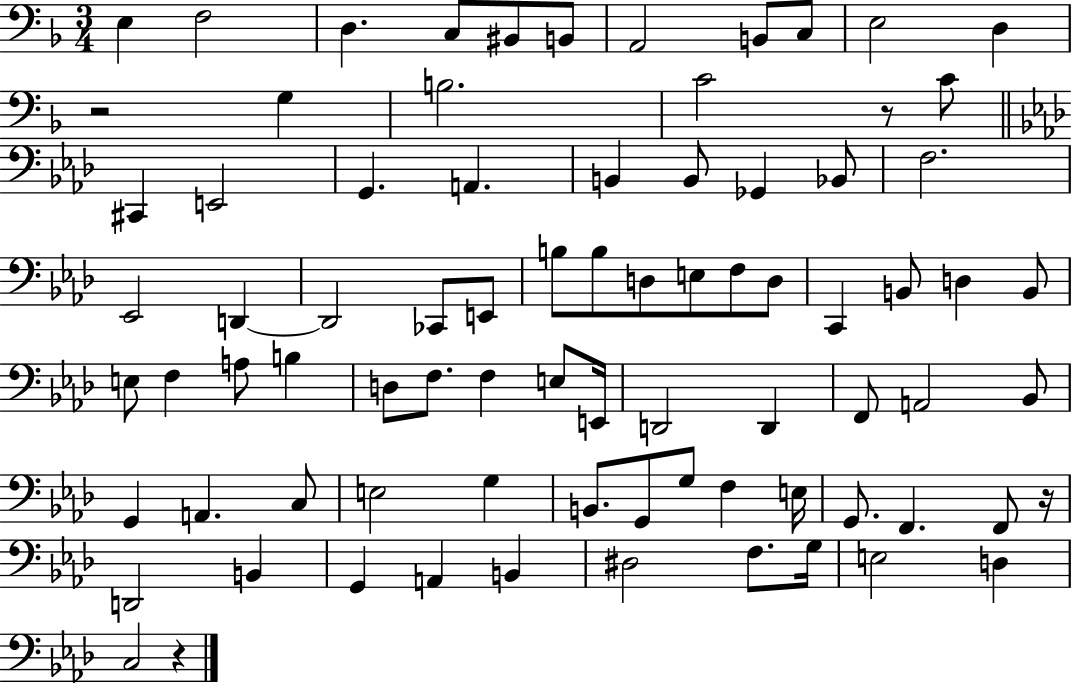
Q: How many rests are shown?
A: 4